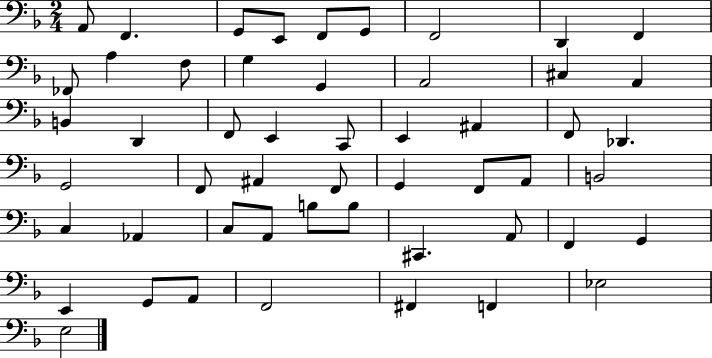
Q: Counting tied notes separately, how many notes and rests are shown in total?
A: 52